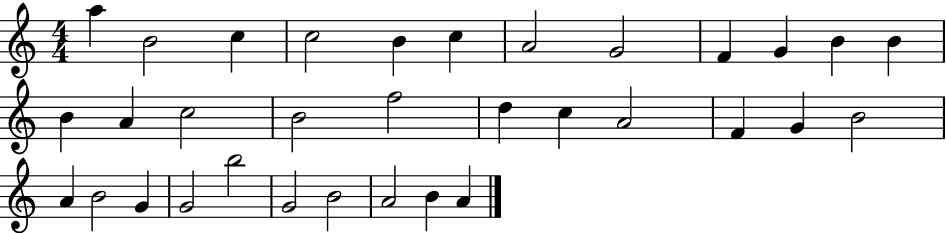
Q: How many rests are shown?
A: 0